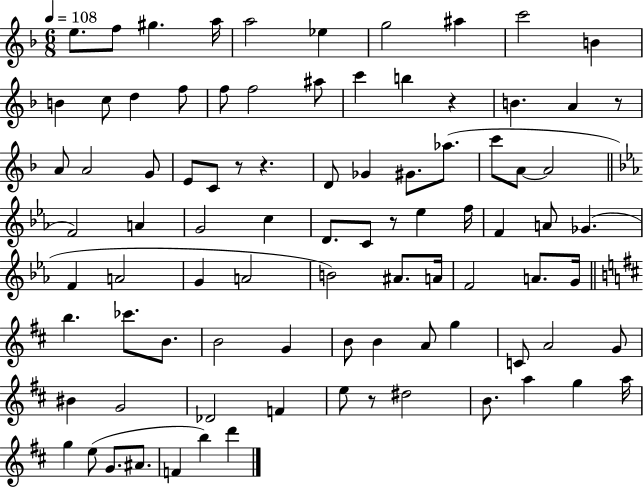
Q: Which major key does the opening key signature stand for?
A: F major